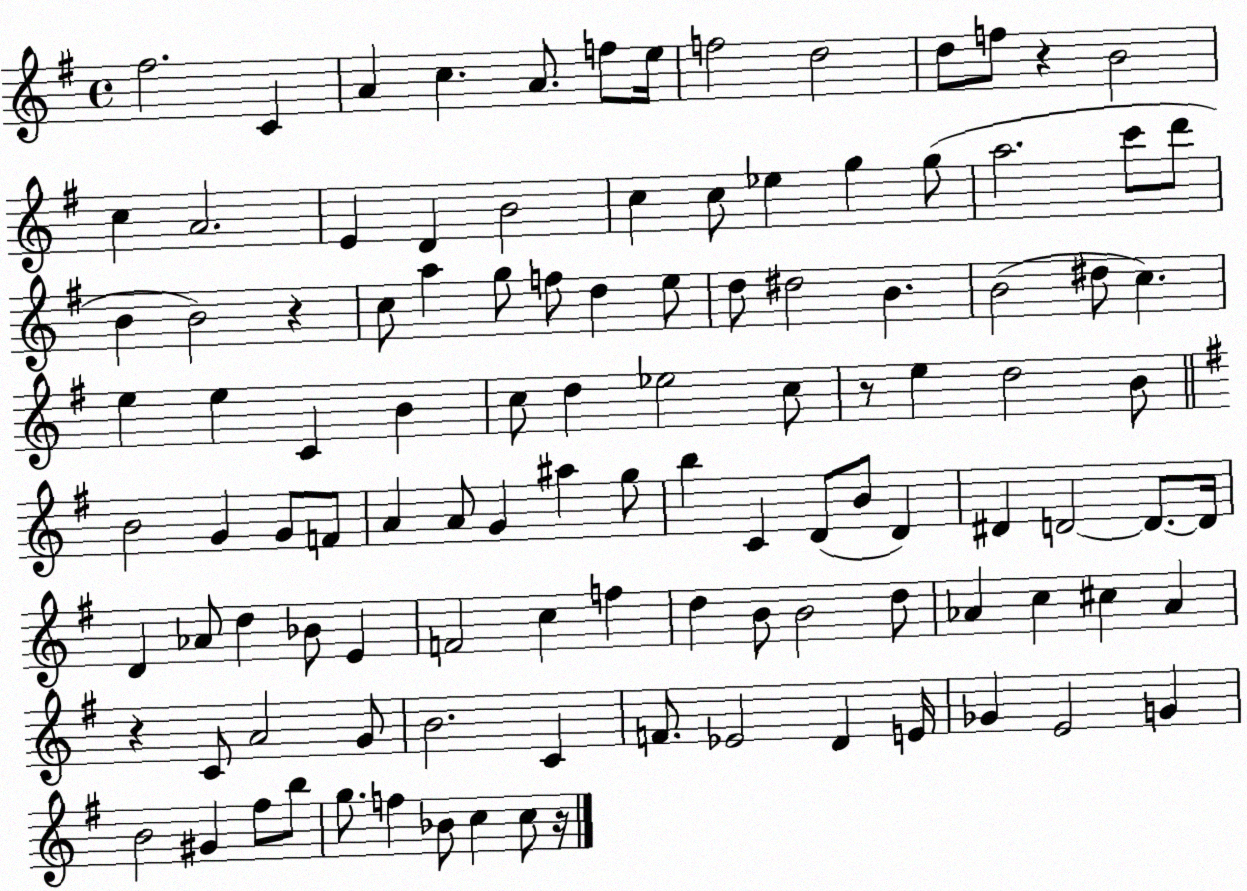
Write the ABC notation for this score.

X:1
T:
M:C
L:1/8
K:G
f6 C2 | A2 c3 A3/2 =f e/2 | =f4 d4 | d =f z2 B4 |
c2 A6 | E2 D2 B4 | c2 c _e2 g2 (g | a6 c' d' |
B2 B4) z2 | c a2 g =f d2 e | d ^d4 B3 | (B4 ^d c3) |
e2 e2 C2 B2 | c d2 _e4 c | z e2 d4 B ||
K:G
B4 G2 G =F | A2 A G2 ^a2 g | b2 C2 (D B D2) | ^D2 =D4- =D3/2- =D/2 |
D2 _A d2 _B E2 | =F4 c2 =f2 | d2 B B4 d | _A2 c2 ^c2 _A2 |
z2 C A4 G | B6 C2 | =F3/2 _E4 D2 =E/2 | _G2 E4 =G2 |
B4 ^G2 f b | g3/2 =f2 _B c2 c z/2 |]